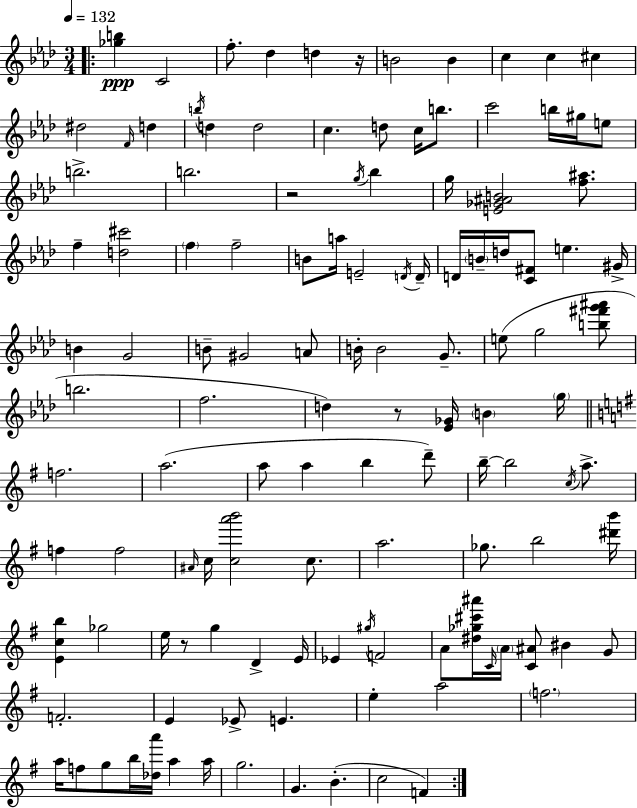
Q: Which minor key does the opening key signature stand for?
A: F minor